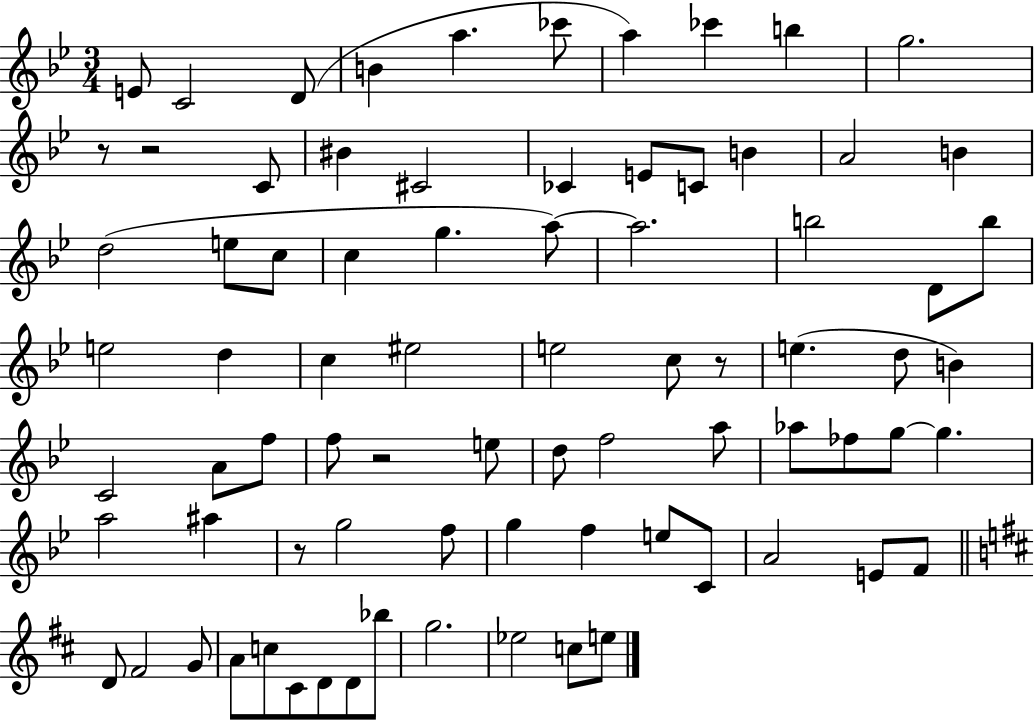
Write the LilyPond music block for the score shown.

{
  \clef treble
  \numericTimeSignature
  \time 3/4
  \key bes \major
  e'8 c'2 d'8( | b'4 a''4. ces'''8 | a''4) ces'''4 b''4 | g''2. | \break r8 r2 c'8 | bis'4 cis'2 | ces'4 e'8 c'8 b'4 | a'2 b'4 | \break d''2( e''8 c''8 | c''4 g''4. a''8~) | a''2. | b''2 d'8 b''8 | \break e''2 d''4 | c''4 eis''2 | e''2 c''8 r8 | e''4.( d''8 b'4) | \break c'2 a'8 f''8 | f''8 r2 e''8 | d''8 f''2 a''8 | aes''8 fes''8 g''8~ g''4. | \break a''2 ais''4 | r8 g''2 f''8 | g''4 f''4 e''8 c'8 | a'2 e'8 f'8 | \break \bar "||" \break \key b \minor d'8 fis'2 g'8 | a'8 c''8 cis'8 d'8 d'8 bes''8 | g''2. | ees''2 c''8 e''8 | \break \bar "|."
}